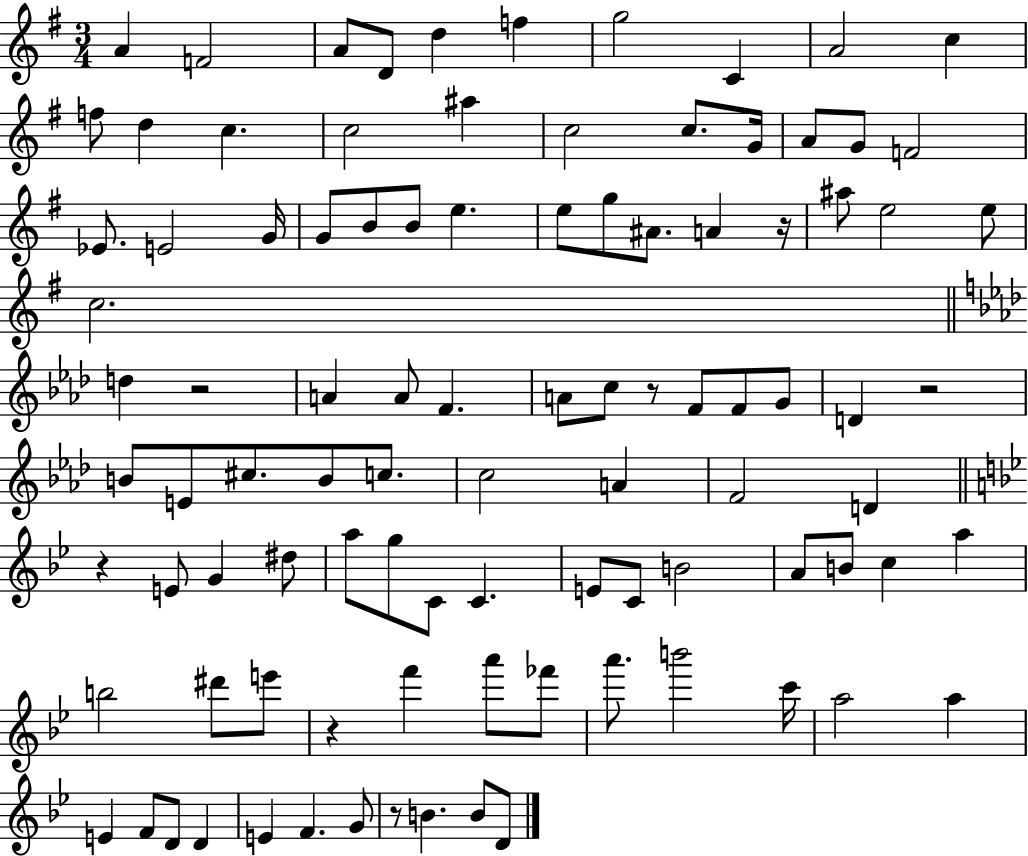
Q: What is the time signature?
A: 3/4